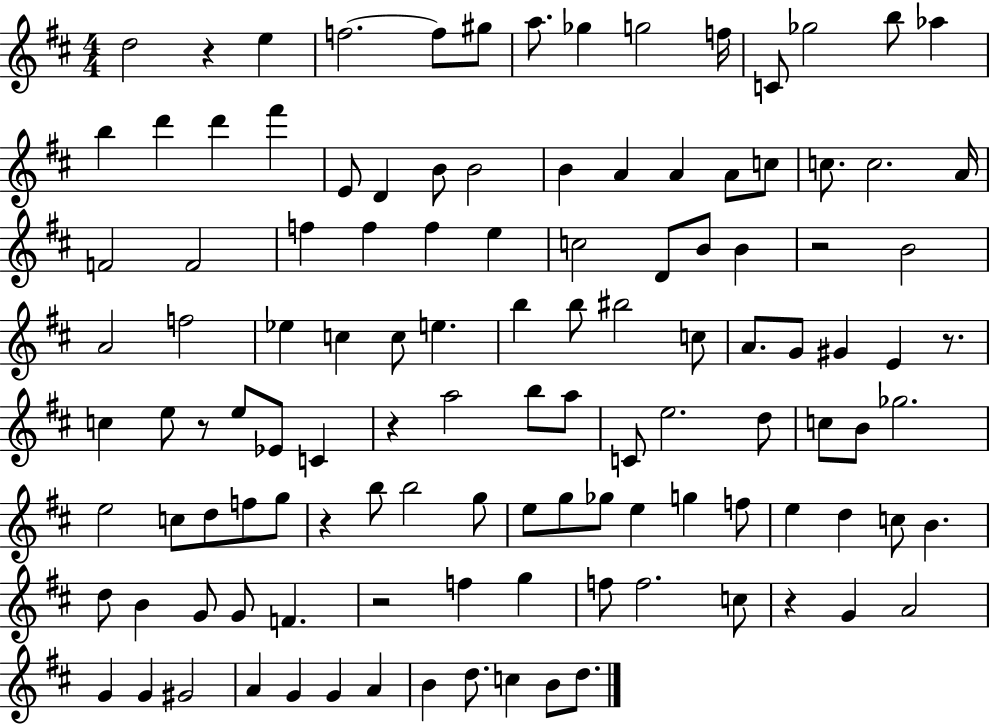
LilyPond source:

{
  \clef treble
  \numericTimeSignature
  \time 4/4
  \key d \major
  d''2 r4 e''4 | f''2.~ f''8 gis''8 | a''8. ges''4 g''2 f''16 | c'8 ges''2 b''8 aes''4 | \break b''4 d'''4 d'''4 fis'''4 | e'8 d'4 b'8 b'2 | b'4 a'4 a'4 a'8 c''8 | c''8. c''2. a'16 | \break f'2 f'2 | f''4 f''4 f''4 e''4 | c''2 d'8 b'8 b'4 | r2 b'2 | \break a'2 f''2 | ees''4 c''4 c''8 e''4. | b''4 b''8 bis''2 c''8 | a'8. g'8 gis'4 e'4 r8. | \break c''4 e''8 r8 e''8 ees'8 c'4 | r4 a''2 b''8 a''8 | c'8 e''2. d''8 | c''8 b'8 ges''2. | \break e''2 c''8 d''8 f''8 g''8 | r4 b''8 b''2 g''8 | e''8 g''8 ges''8 e''4 g''4 f''8 | e''4 d''4 c''8 b'4. | \break d''8 b'4 g'8 g'8 f'4. | r2 f''4 g''4 | f''8 f''2. c''8 | r4 g'4 a'2 | \break g'4 g'4 gis'2 | a'4 g'4 g'4 a'4 | b'4 d''8. c''4 b'8 d''8. | \bar "|."
}